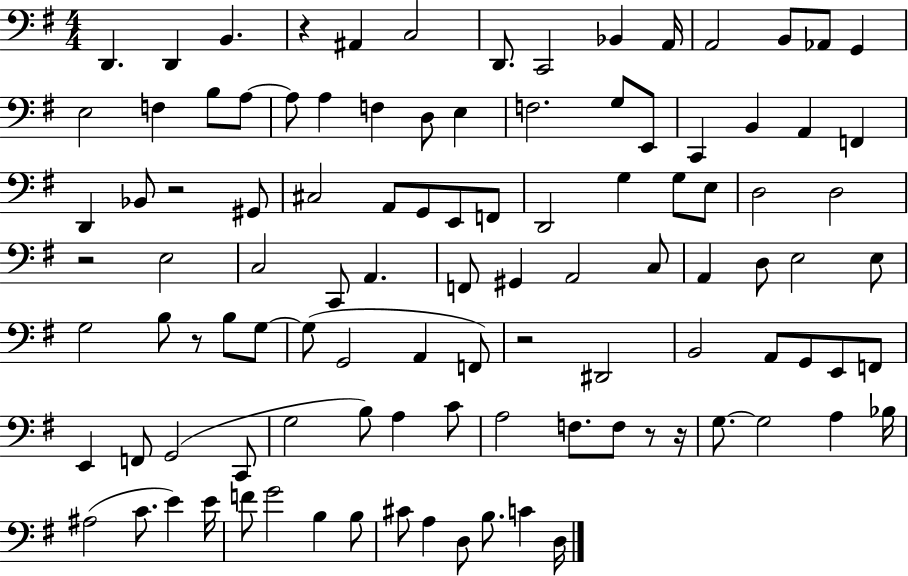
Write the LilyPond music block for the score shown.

{
  \clef bass
  \numericTimeSignature
  \time 4/4
  \key g \major
  d,4. d,4 b,4. | r4 ais,4 c2 | d,8. c,2 bes,4 a,16 | a,2 b,8 aes,8 g,4 | \break e2 f4 b8 a8~ | a8 a4 f4 d8 e4 | f2. g8 e,8 | c,4 b,4 a,4 f,4 | \break d,4 bes,8 r2 gis,8 | cis2 a,8 g,8 e,8 f,8 | d,2 g4 g8 e8 | d2 d2 | \break r2 e2 | c2 c,8 a,4. | f,8 gis,4 a,2 c8 | a,4 d8 e2 e8 | \break g2 b8 r8 b8 g8~ | g8( g,2 a,4 f,8) | r2 dis,2 | b,2 a,8 g,8 e,8 f,8 | \break e,4 f,8 g,2( c,8 | g2 b8) a4 c'8 | a2 f8. f8 r8 r16 | g8.~ g2 a4 bes16 | \break ais2( c'8. e'4) e'16 | f'8 g'2 b4 b8 | cis'8 a4 d8 b8. c'4 d16 | \bar "|."
}